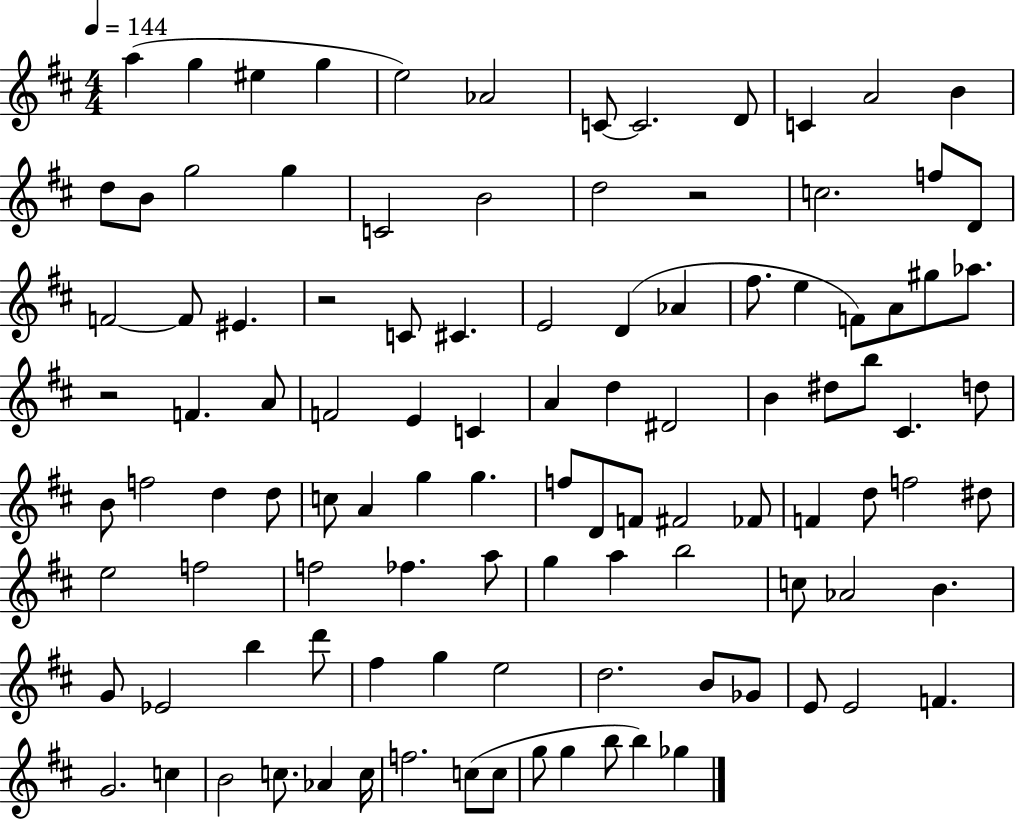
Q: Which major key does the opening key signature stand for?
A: D major